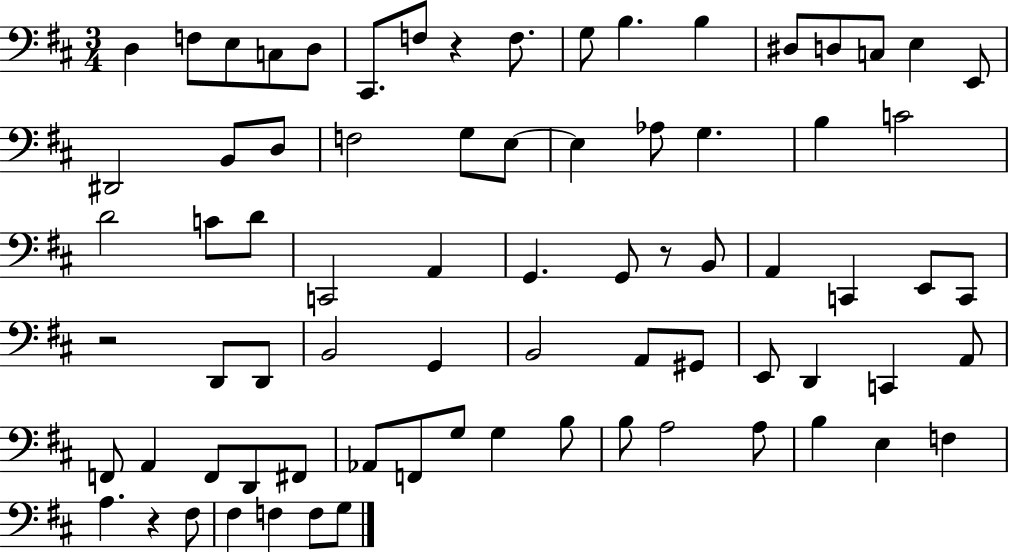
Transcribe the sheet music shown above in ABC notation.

X:1
T:
M:3/4
L:1/8
K:D clef=bass
D,2 =F, E, =C, D, | C,,3/2 =F, z2 =F,3/2 | G, B,3 B,2 | ^D, =D, =C, E,2 E,, |
^D,,4 B,, =D, | =F,4 G, E,- | E,2 _A, G,3 | B,2 =C4 |
D4 =C D | =C,,4 A,,2 | G,,3 G,, z B,, | A,,2 =C,,2 E,, =C,, |
z4 D,, D,, | B,,4 G,,2 | B,,4 A,, ^G,, | E,, D,,2 =C,,2 A,, |
=F,, A,,2 =F,, D,, ^F,, | _A,, =F,, G, G,2 B, | B, A,4 A, | B,2 E,2 =F,2 |
A,3 z2 F, | F,2 =F,2 =F, G, |]